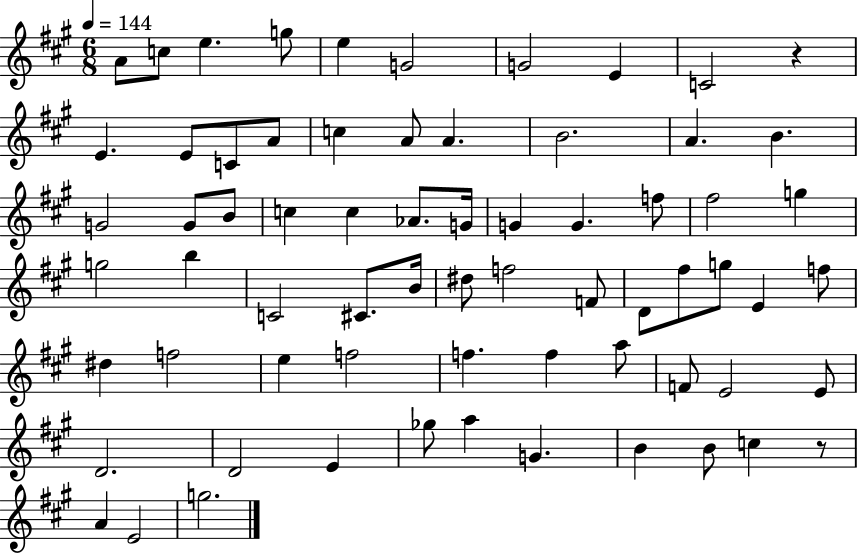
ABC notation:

X:1
T:
M:6/8
L:1/8
Q:1/4=144
K:A
A =c e3 =g | e2 =G4 | =G4 E2 | =C4 z2 |
E3 E =C A | =c2 A A3 | B6 | A3 B3 |
=G4 =G B | =c2 =c2 _A3/2 =G/2 | =G2 =G3 =f | f4 =g2 |
=g4 b2 | =C4 ^C3/2 B/2 | ^d =f4 =F | D f =g E2 =f |
^d2 =f4 | e2 =f4 | =f3 =f2 a | =F E4 E |
D6 | D4 E2 | _g a2 =G3 | B2 B =c2 z |
A2 E4 | =g6 |]